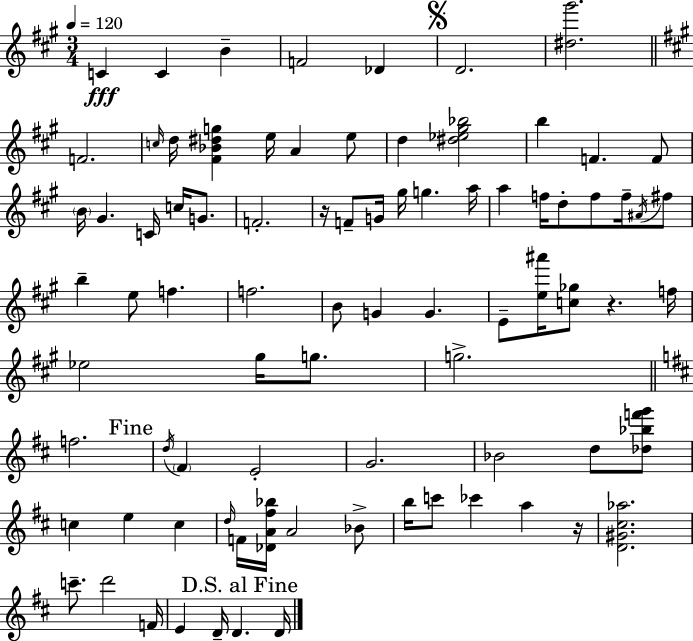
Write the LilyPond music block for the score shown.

{
  \clef treble
  \numericTimeSignature
  \time 3/4
  \key a \major
  \tempo 4 = 120
  c'4\fff c'4 b'4-- | f'2 des'4 | \mark \markup { \musicglyph "scripts.segno" } d'2. | <dis'' gis'''>2. | \break \bar "||" \break \key a \major f'2. | \grace { c''16 } d''16 <fis' bes' dis'' g''>4 e''16 a'4 e''8 | d''4 <dis'' ees'' gis'' bes''>2 | b''4 f'4. f'8 | \break \parenthesize b'16 gis'4. c'16 c''16 g'8. | f'2.-. | r16 f'8-- g'16 gis''16 g''4. a''16 | a''4 f''16 d''8-. f''8 f''16-- \acciaccatura { ais'16 } fis''8 | \break b''4-- e''8 f''4. | f''2. | b'8 g'4 g'4. | e'8-- <e'' ais'''>16 <c'' ges''>8 r4. f''16 | \break ees''2 gis''16 g''8. | g''2.-> | \bar "||" \break \key d \major f''2. | \once \override Score.RehearsalMark.break-visibility = #begin-of-line-invisible \once \override Score.RehearsalMark.self-alignment-X = #RIGHT \mark "Fine" \acciaccatura { d''16 } \parenthesize fis'4 e'2-. | g'2. | bes'2 d''8 <des'' bes'' f''' g'''>8 | \break c''4 e''4 c''4 | \grace { d''16 } f'16 <des' a' fis'' bes''>16 a'2 bes'8-> | b''16 c'''8 ces'''4 a''4 r16 | <d' gis' cis'' aes''>2. | \break c'''8.-- d'''2 f'16 | e'4 d'16-- d'4. d'16 | \once \override Score.RehearsalMark.break-visibility = #begin-of-line-invisible \once \override Score.RehearsalMark.self-alignment-X = #RIGHT \mark "D.S. al Fine" \bar "|."
}